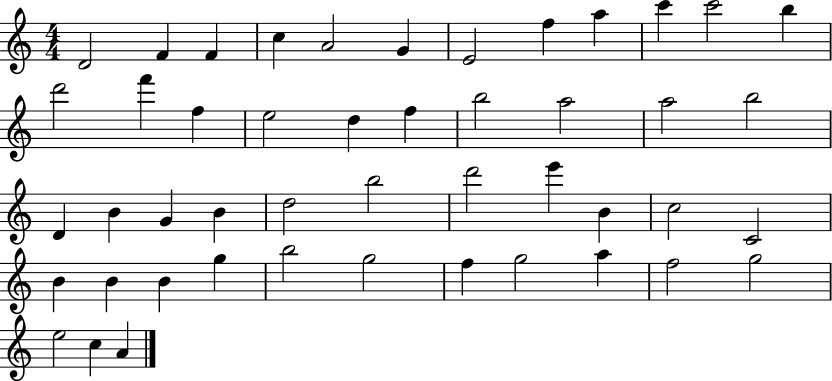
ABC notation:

X:1
T:
M:4/4
L:1/8
K:C
D4 F2 F2 | c2 A4 G2 | E4 f2 a2 | c'2 c'4 b2 |
d'4 f'2 f2 | e4 d2 f2 | b4 a4 | a4 b4 |
D2 B2 G2 B2 | d4 b4 | d'4 e'2 B2 | c4 C4 |
B2 B2 B2 g2 | b4 g4 | f2 g4 a2 | f4 g4 |
e4 c2 A2 |]